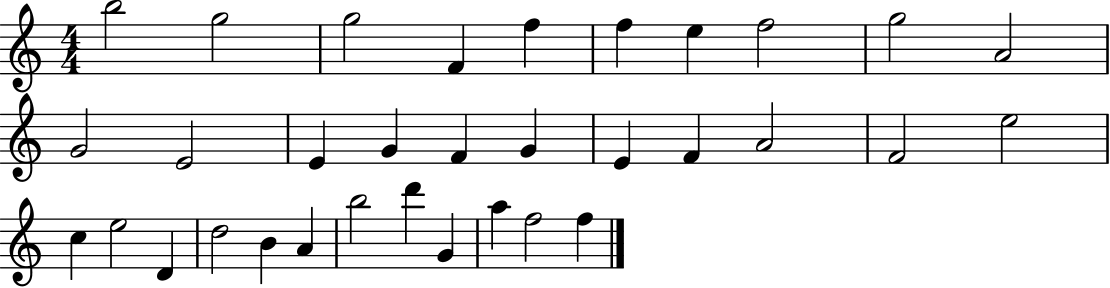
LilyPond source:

{
  \clef treble
  \numericTimeSignature
  \time 4/4
  \key c \major
  b''2 g''2 | g''2 f'4 f''4 | f''4 e''4 f''2 | g''2 a'2 | \break g'2 e'2 | e'4 g'4 f'4 g'4 | e'4 f'4 a'2 | f'2 e''2 | \break c''4 e''2 d'4 | d''2 b'4 a'4 | b''2 d'''4 g'4 | a''4 f''2 f''4 | \break \bar "|."
}